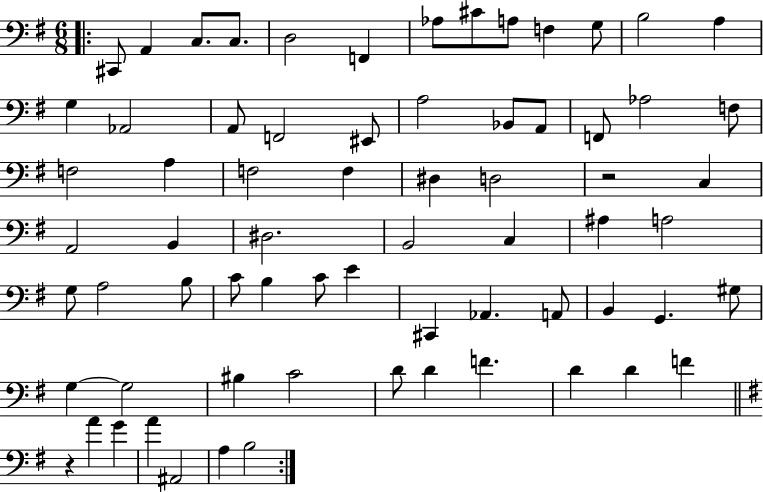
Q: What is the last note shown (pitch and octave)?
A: B3